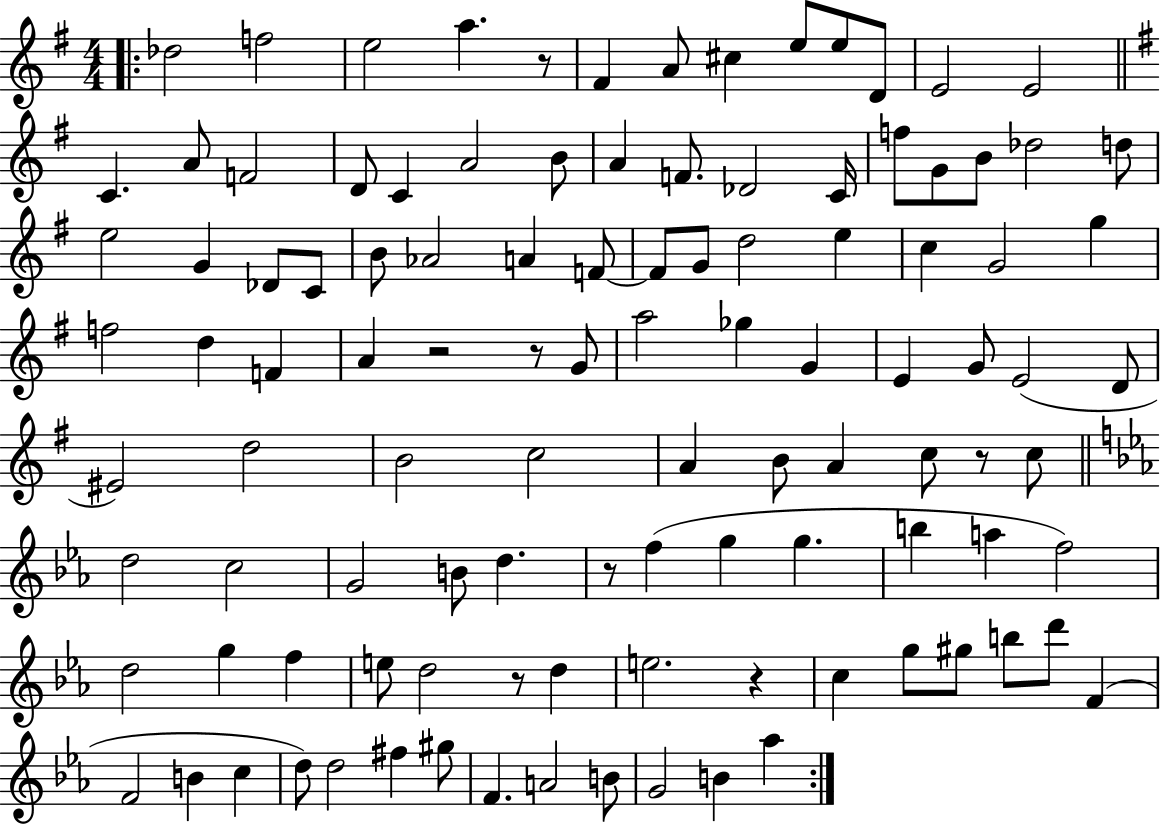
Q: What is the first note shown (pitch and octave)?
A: Db5